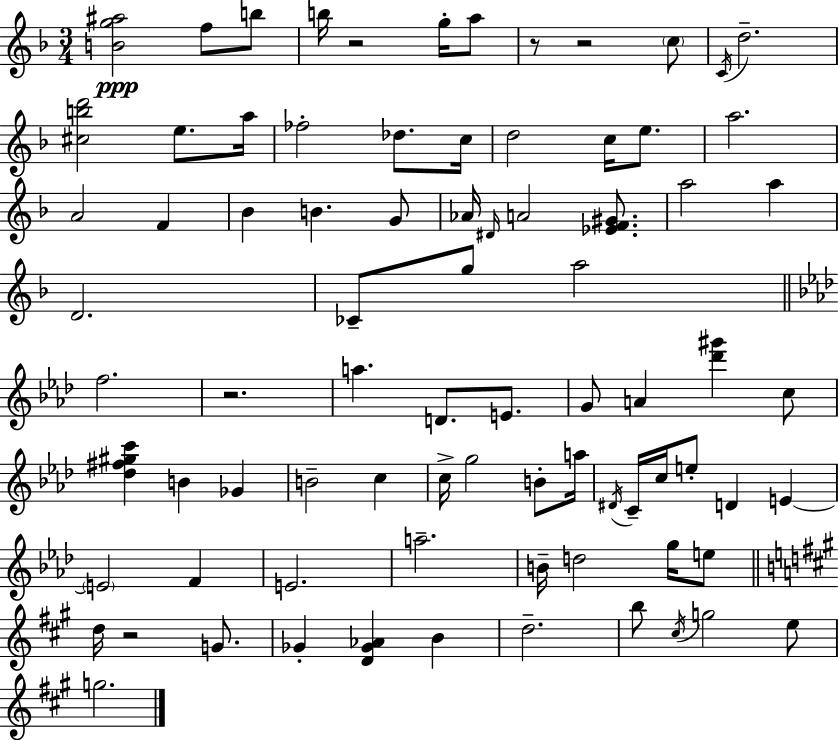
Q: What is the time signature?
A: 3/4